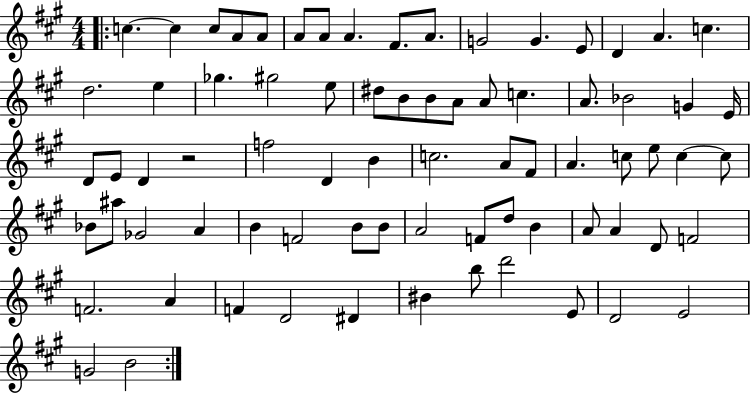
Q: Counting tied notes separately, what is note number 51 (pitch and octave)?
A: F4